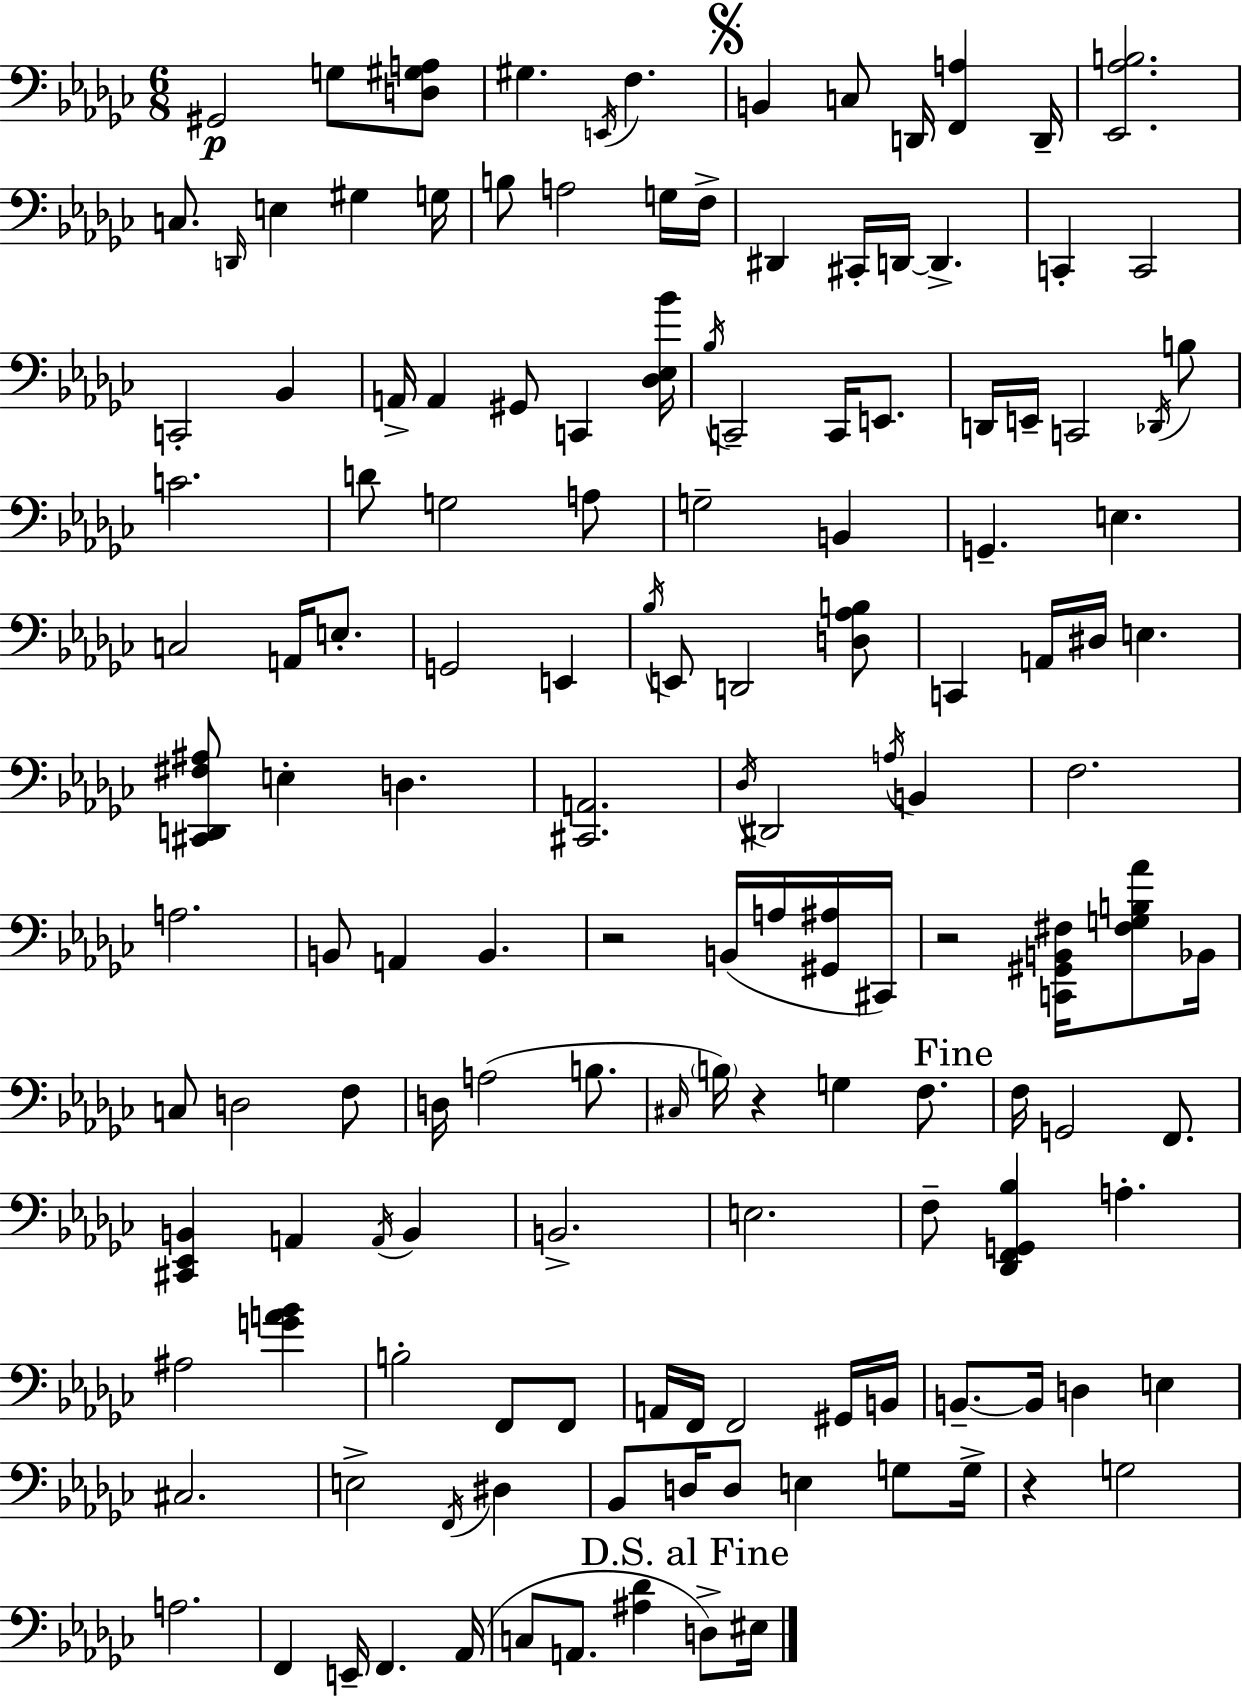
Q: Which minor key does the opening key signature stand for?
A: Eb minor